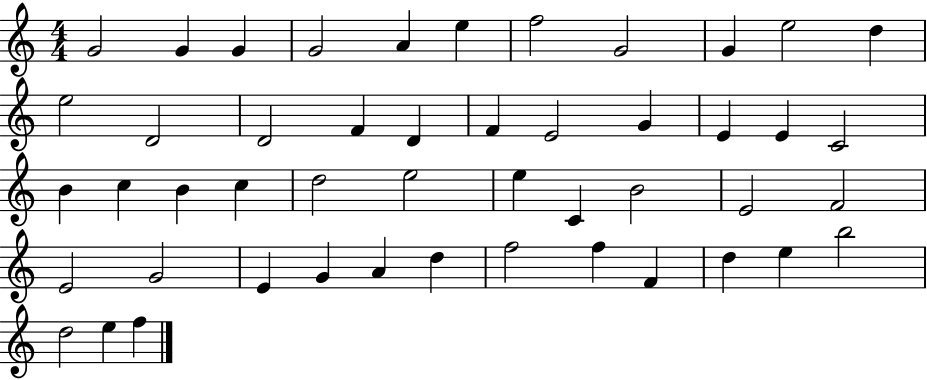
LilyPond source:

{
  \clef treble
  \numericTimeSignature
  \time 4/4
  \key c \major
  g'2 g'4 g'4 | g'2 a'4 e''4 | f''2 g'2 | g'4 e''2 d''4 | \break e''2 d'2 | d'2 f'4 d'4 | f'4 e'2 g'4 | e'4 e'4 c'2 | \break b'4 c''4 b'4 c''4 | d''2 e''2 | e''4 c'4 b'2 | e'2 f'2 | \break e'2 g'2 | e'4 g'4 a'4 d''4 | f''2 f''4 f'4 | d''4 e''4 b''2 | \break d''2 e''4 f''4 | \bar "|."
}